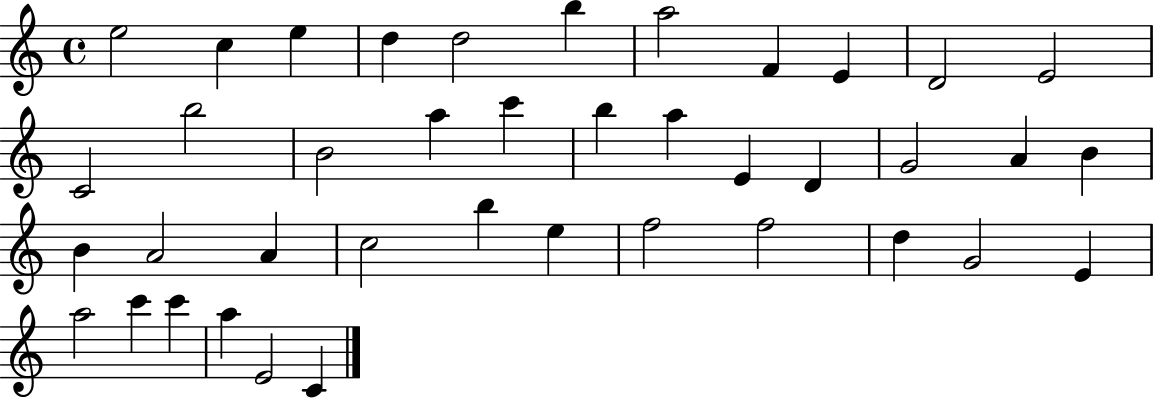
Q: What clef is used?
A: treble